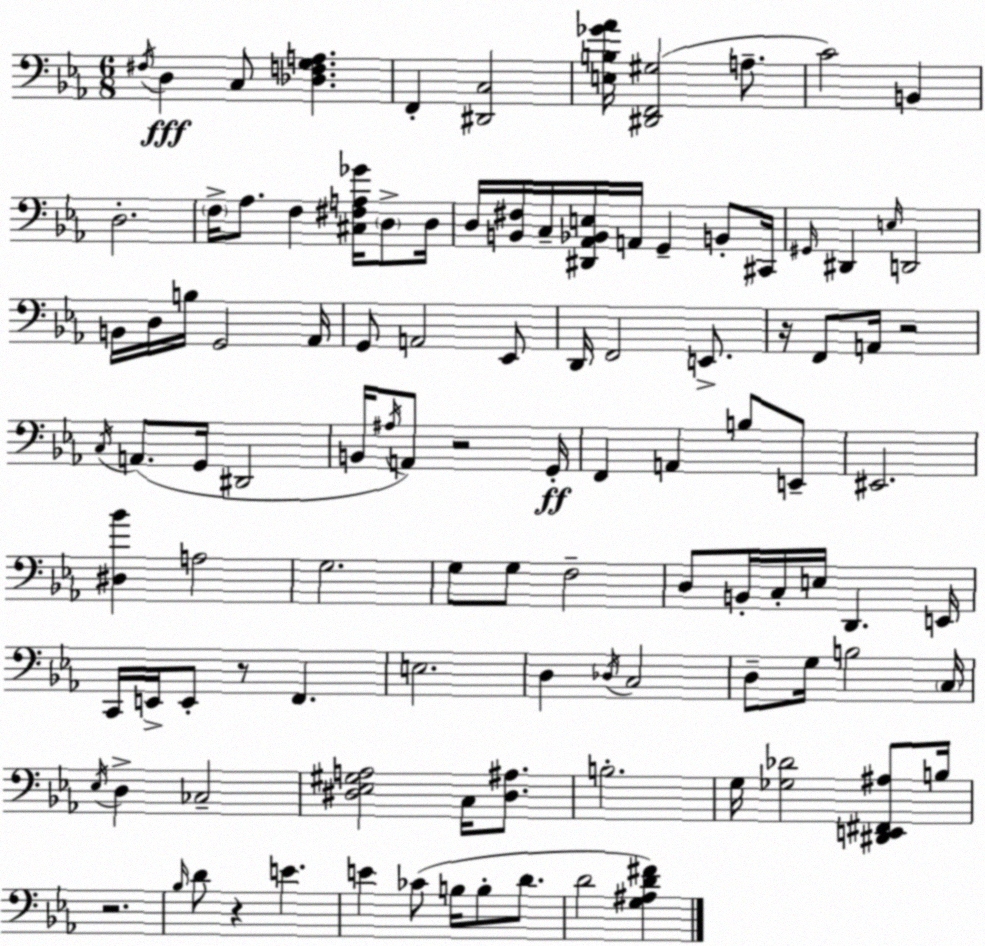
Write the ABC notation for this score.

X:1
T:
M:6/8
L:1/8
K:Cm clef=bass
{/^F,/2} !fff!D,2 C, [_D,=F,G,=A,]3 | .F,,2 [^D,,C,]4 | [=E,=B,_GA]/2 ([^D,,F,,^G,]4 !tenuto!=A,3/2 | C4) =B,,2 |
.D,6 | !accent!F,/2 A,3/2 F,2 [^C,^F,=A,_G]/2 !accent!D, D,/2 | D,/2 [=B,,^F,]/2 !tenuto!C,/2 [^D,,A,,_B,,=E,]/2 =A,,/2 !tenuto!G,,2 .=B,, ^C,,/2 | {^G,,/2} ^D,,2 {=E,/2} =D,,4 |
=B,,/2 D,/2 =B,/2 G,,4 A,,/2 | G,, =A,,4 E,, | D,,/2 F,,4 !accent!=E,,3/2 | z/2 F,, =A,,/2 z4 |
{/C,/2} (=A,,3/2 G,,/2 ^D,,4 | =B,,/2 {/^A,/2} =A,,) z4 !ff!.G,,/2 | F,,2 =A,,2 =B, !tenuto!=E,, | ^E,,6 |
[^D,B]2 =A,4 | G,6 | G, G, !tenuto!F,4 | D, .=B,,/2 .C,/2 =E,/2 D,,3 =E,,/2 |
C,,/2 !accent!=E,,/2 .=E,, z F,,3 | =E,6 | D,2 {/_D,/2} C,4 | !tenuto!D, G,/2 =B,4 C,/2 |
{/E,/2} !accent!D,2 !tenuto!_C,4 | [^D,E,^G,=A,]4 C,/2 [^D,^A,]3/2 | .=B,6 | G,/2 [_G,_D]4 [^D,,=E,,^F,,^A,] =B,/2 |
z6 | {B,/2} D z2 =E3 | =E2 (_C =B,/2 .=B, D3/2 | D4 [G,^A,D^F]2) |]